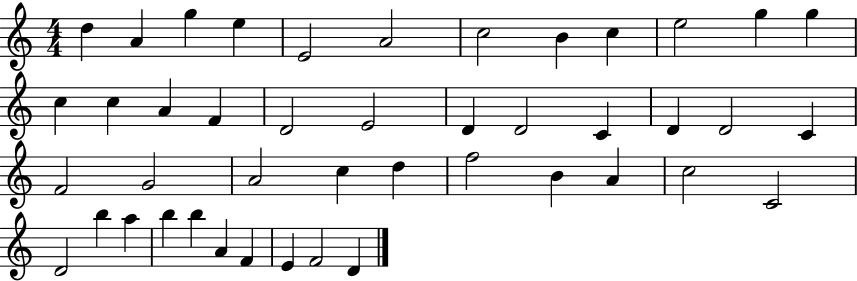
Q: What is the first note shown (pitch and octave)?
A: D5